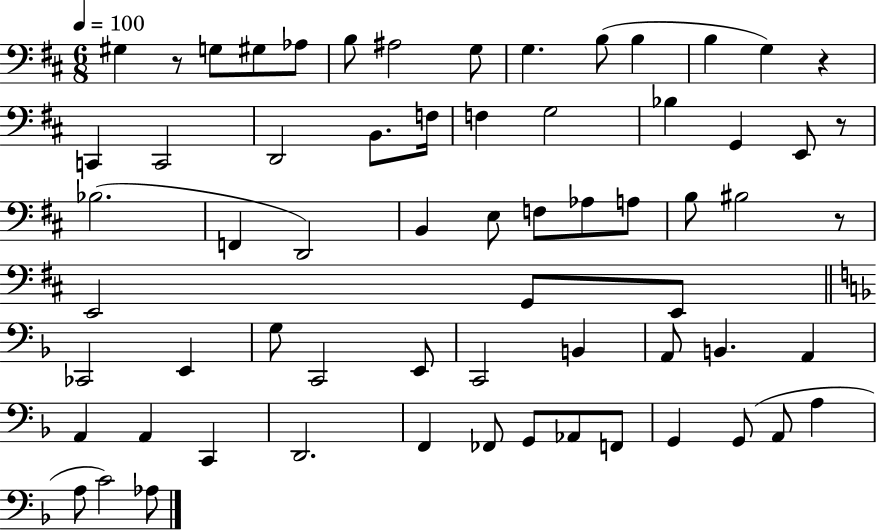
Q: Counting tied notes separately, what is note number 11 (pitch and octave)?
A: B3